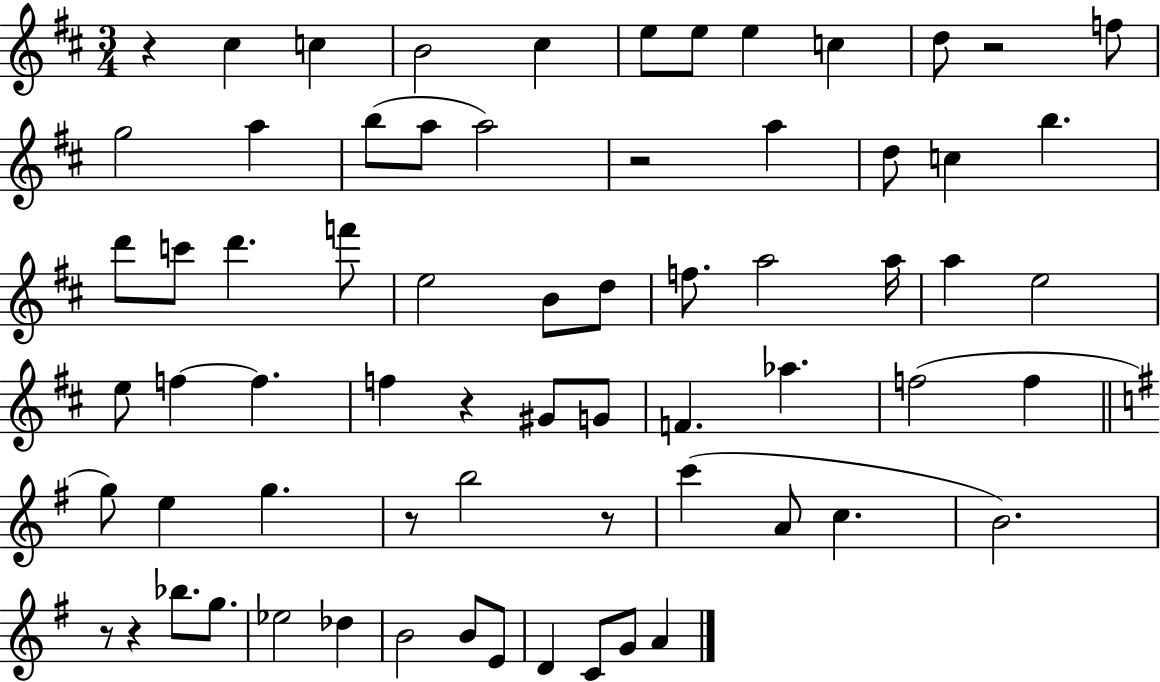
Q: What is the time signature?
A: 3/4